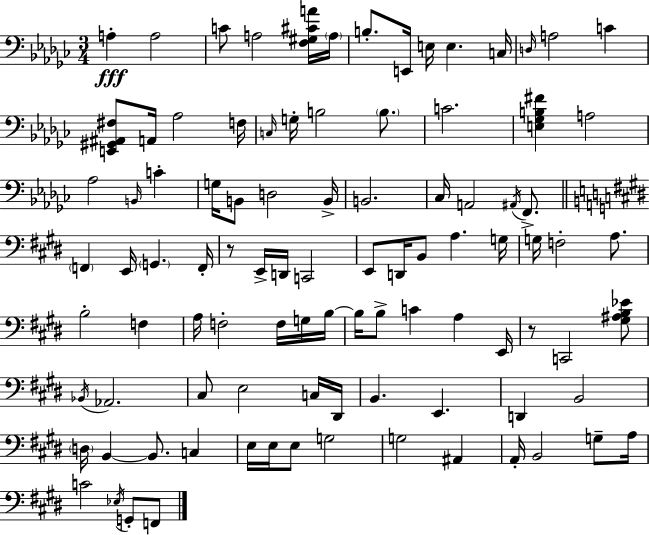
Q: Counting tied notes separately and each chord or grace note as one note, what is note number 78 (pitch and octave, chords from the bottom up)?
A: B2